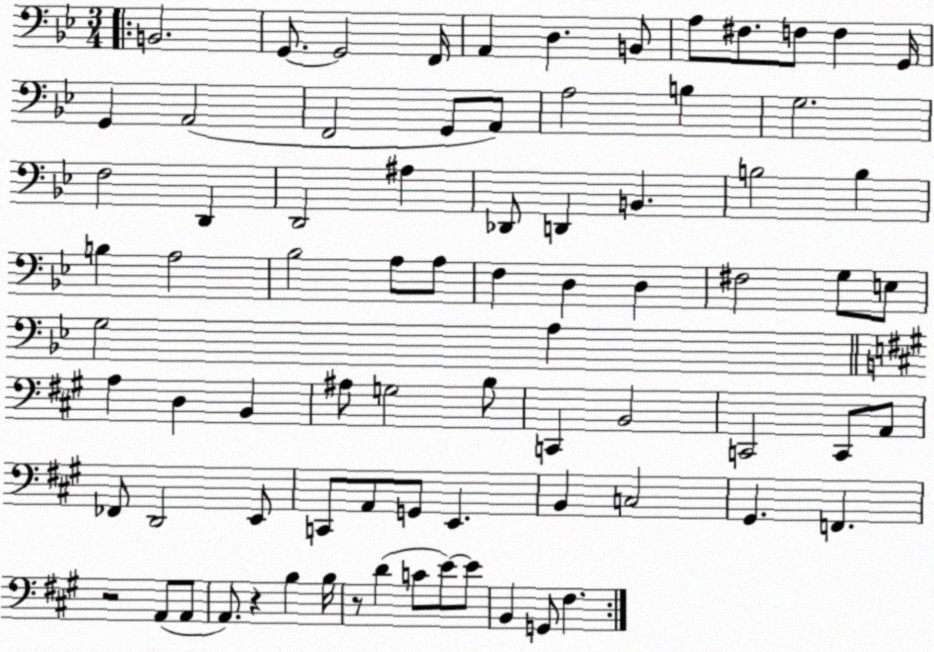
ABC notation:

X:1
T:
M:3/4
L:1/8
K:Bb clef=bass
|: =B,,6 | G,,3/2- G,,4 F,,/2 | A,,2 D,3 =B,, | A, ^F,3/2 =F, =F,2 G,,/2 |
G,,2 (A,,4 | F,,4 G,, A,,) | A,4 =B,2 | G,6 |
F,4 D,,2 | D,,4 ^A,2 | _D,, =D,,2 =B,,3 | =B,4 =B,2 |
=B,2 A,4 | B,4 A, A, | F,2 D,2 D,2 | ^F,4 G, =E, |
G,4 A,2 ||
K:A clef=bass
A,2 D,2 B,,2 | ^A, =G,4 B, | =C,,2 B,,4 | =C,,4 =C,, A,, |
_F,, D,,4 E,, | =C,, A,, =G,, E,,3 | B,,2 =C,4 | G,,3 =F,,3 |
z4 (A,, A,, | A,,3/2) z2 B,2 B,/2 | z (D2 =C E-) E | B,,2 =G,, F,3 :|